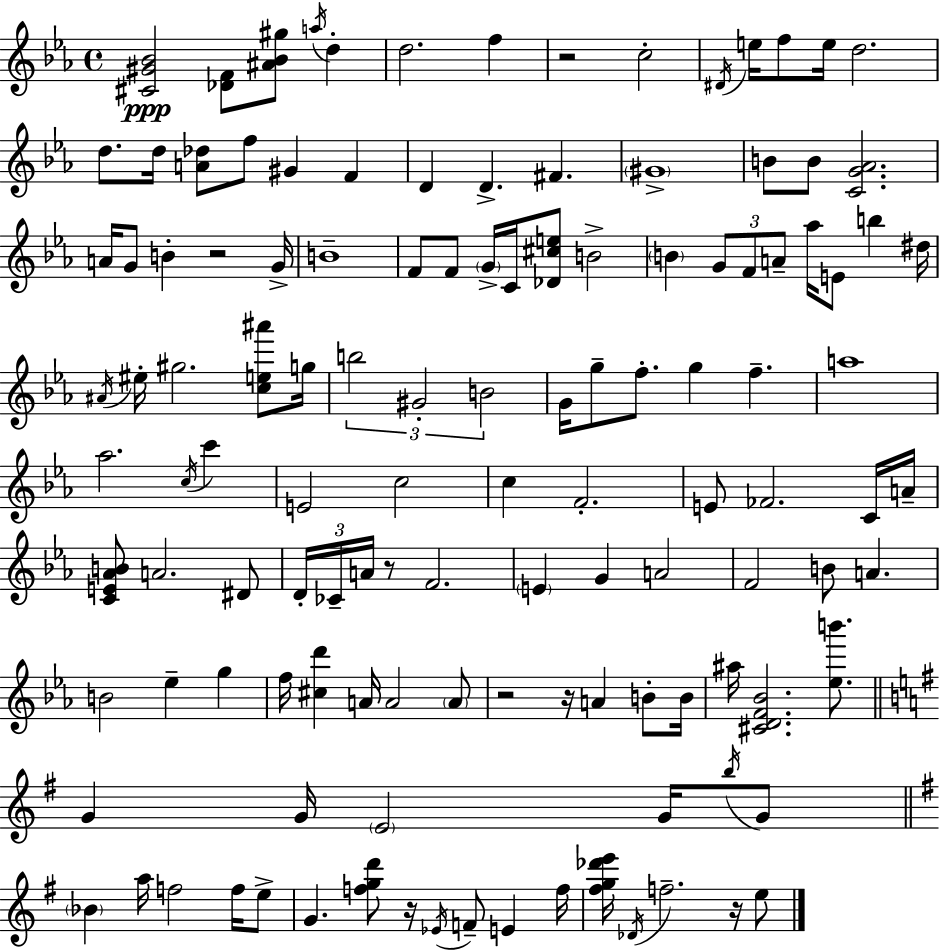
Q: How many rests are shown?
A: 7